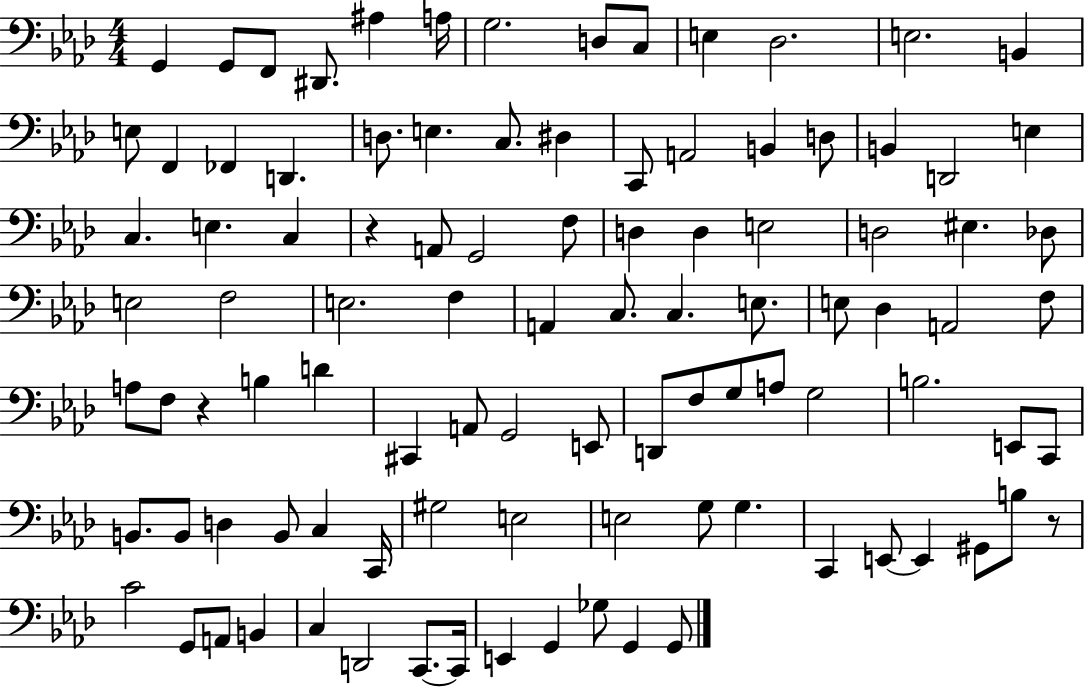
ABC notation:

X:1
T:
M:4/4
L:1/8
K:Ab clef=bass
G,,2 G,, F,, ^D,,3/2 ^A,2 =A,/2 | G,6 =D, C, | =E,2 D,6 | =E,6 =B,,2 |
=E, F,,2 _F,,2 =D,,3 | =D,3/2 =E,3 C,3/2 ^D,2 | C,, =A,,4 =B,,2 =D, | =B,,2 =D,,4 =E,2 |
C,3 =E,3 C,2 | z2 =A,, G,,4 F, | =D,2 =D,2 =E,4 | =D,4 ^E,3 _D, |
=E,4 F,4 | =E,6 F,2 | =A,,2 C,3/2 C,3 =E,3/2 | =E, D,2 =A,,4 F, |
=A, F, z2 =B,2 =D2 | ^C,,2 =A,, G,,4 =E,, | =D,, F, G, =A, G,4 | =B,6 =E,, C,, |
=B,,3/2 =B,, =D,2 =B,, C,2 C,,/2 | ^G,4 =E,4 | =E,4 G, G,3 | C,,2 =E,,- =E,,2 ^G,, =B, z |
C4 G,, =A,, =B,,2 | C,2 =D,,4 C,,3/2- C,,/2 | =E,,2 G,,2 _G, =G,,2 =G,, |]